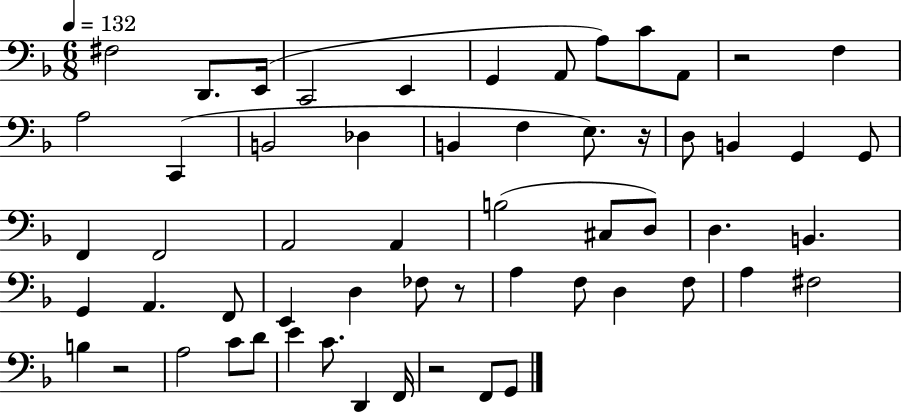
X:1
T:
M:6/8
L:1/8
Q:1/4=132
K:F clef=bass
^F,4 D,,3/2 (E,,/2 | C,,4 E,,2 | G,,2 A,, A,) C A,, | z4 F,2 |
A,4 (C,,2 | =B,,4 _D,2 | =B,,2 F,2 E,3/2) z/2 | D, =B,,2 G,,2 G,, |
F,,2 F,,4 | A,,4 A,,2 | (=B,4 ^C, D,) | D,3 =B,,3 |
G,,2 A,,3 F,, | E,,2 D,2 _F, z | A,2 F, D,2 F, | A,2 ^F,4 |
=B,2 z4 | A,4 C D | E2 C3/2 D,,2 F,,/2 | z4 F,, G,, |]